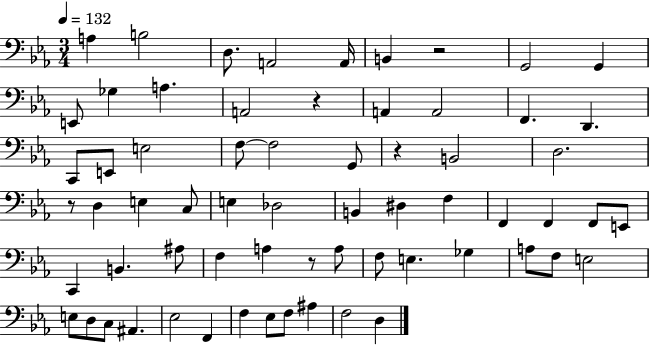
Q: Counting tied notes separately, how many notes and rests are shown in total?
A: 65